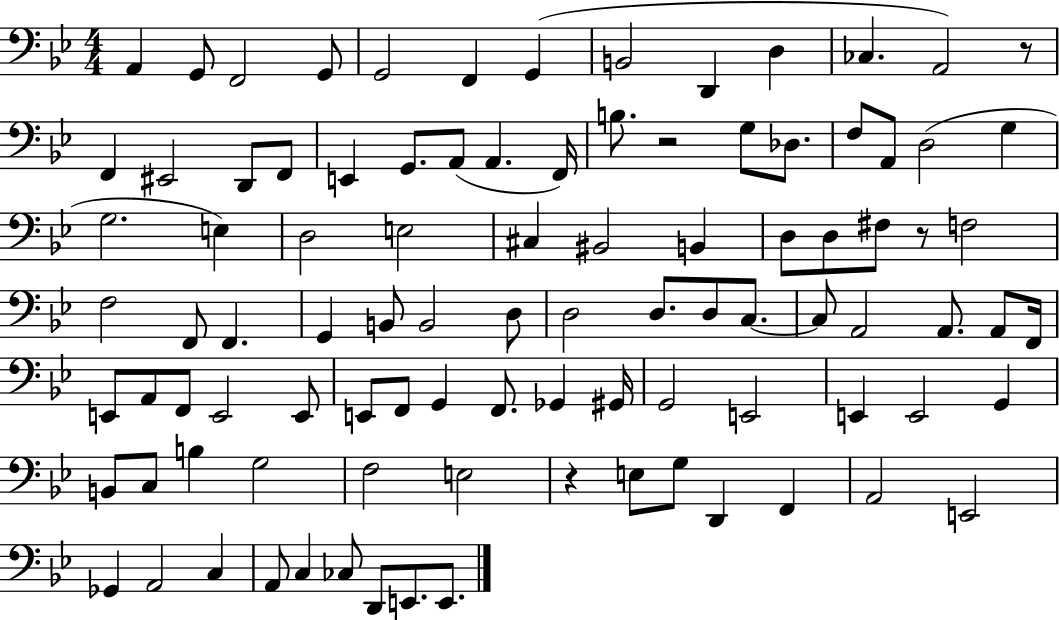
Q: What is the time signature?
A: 4/4